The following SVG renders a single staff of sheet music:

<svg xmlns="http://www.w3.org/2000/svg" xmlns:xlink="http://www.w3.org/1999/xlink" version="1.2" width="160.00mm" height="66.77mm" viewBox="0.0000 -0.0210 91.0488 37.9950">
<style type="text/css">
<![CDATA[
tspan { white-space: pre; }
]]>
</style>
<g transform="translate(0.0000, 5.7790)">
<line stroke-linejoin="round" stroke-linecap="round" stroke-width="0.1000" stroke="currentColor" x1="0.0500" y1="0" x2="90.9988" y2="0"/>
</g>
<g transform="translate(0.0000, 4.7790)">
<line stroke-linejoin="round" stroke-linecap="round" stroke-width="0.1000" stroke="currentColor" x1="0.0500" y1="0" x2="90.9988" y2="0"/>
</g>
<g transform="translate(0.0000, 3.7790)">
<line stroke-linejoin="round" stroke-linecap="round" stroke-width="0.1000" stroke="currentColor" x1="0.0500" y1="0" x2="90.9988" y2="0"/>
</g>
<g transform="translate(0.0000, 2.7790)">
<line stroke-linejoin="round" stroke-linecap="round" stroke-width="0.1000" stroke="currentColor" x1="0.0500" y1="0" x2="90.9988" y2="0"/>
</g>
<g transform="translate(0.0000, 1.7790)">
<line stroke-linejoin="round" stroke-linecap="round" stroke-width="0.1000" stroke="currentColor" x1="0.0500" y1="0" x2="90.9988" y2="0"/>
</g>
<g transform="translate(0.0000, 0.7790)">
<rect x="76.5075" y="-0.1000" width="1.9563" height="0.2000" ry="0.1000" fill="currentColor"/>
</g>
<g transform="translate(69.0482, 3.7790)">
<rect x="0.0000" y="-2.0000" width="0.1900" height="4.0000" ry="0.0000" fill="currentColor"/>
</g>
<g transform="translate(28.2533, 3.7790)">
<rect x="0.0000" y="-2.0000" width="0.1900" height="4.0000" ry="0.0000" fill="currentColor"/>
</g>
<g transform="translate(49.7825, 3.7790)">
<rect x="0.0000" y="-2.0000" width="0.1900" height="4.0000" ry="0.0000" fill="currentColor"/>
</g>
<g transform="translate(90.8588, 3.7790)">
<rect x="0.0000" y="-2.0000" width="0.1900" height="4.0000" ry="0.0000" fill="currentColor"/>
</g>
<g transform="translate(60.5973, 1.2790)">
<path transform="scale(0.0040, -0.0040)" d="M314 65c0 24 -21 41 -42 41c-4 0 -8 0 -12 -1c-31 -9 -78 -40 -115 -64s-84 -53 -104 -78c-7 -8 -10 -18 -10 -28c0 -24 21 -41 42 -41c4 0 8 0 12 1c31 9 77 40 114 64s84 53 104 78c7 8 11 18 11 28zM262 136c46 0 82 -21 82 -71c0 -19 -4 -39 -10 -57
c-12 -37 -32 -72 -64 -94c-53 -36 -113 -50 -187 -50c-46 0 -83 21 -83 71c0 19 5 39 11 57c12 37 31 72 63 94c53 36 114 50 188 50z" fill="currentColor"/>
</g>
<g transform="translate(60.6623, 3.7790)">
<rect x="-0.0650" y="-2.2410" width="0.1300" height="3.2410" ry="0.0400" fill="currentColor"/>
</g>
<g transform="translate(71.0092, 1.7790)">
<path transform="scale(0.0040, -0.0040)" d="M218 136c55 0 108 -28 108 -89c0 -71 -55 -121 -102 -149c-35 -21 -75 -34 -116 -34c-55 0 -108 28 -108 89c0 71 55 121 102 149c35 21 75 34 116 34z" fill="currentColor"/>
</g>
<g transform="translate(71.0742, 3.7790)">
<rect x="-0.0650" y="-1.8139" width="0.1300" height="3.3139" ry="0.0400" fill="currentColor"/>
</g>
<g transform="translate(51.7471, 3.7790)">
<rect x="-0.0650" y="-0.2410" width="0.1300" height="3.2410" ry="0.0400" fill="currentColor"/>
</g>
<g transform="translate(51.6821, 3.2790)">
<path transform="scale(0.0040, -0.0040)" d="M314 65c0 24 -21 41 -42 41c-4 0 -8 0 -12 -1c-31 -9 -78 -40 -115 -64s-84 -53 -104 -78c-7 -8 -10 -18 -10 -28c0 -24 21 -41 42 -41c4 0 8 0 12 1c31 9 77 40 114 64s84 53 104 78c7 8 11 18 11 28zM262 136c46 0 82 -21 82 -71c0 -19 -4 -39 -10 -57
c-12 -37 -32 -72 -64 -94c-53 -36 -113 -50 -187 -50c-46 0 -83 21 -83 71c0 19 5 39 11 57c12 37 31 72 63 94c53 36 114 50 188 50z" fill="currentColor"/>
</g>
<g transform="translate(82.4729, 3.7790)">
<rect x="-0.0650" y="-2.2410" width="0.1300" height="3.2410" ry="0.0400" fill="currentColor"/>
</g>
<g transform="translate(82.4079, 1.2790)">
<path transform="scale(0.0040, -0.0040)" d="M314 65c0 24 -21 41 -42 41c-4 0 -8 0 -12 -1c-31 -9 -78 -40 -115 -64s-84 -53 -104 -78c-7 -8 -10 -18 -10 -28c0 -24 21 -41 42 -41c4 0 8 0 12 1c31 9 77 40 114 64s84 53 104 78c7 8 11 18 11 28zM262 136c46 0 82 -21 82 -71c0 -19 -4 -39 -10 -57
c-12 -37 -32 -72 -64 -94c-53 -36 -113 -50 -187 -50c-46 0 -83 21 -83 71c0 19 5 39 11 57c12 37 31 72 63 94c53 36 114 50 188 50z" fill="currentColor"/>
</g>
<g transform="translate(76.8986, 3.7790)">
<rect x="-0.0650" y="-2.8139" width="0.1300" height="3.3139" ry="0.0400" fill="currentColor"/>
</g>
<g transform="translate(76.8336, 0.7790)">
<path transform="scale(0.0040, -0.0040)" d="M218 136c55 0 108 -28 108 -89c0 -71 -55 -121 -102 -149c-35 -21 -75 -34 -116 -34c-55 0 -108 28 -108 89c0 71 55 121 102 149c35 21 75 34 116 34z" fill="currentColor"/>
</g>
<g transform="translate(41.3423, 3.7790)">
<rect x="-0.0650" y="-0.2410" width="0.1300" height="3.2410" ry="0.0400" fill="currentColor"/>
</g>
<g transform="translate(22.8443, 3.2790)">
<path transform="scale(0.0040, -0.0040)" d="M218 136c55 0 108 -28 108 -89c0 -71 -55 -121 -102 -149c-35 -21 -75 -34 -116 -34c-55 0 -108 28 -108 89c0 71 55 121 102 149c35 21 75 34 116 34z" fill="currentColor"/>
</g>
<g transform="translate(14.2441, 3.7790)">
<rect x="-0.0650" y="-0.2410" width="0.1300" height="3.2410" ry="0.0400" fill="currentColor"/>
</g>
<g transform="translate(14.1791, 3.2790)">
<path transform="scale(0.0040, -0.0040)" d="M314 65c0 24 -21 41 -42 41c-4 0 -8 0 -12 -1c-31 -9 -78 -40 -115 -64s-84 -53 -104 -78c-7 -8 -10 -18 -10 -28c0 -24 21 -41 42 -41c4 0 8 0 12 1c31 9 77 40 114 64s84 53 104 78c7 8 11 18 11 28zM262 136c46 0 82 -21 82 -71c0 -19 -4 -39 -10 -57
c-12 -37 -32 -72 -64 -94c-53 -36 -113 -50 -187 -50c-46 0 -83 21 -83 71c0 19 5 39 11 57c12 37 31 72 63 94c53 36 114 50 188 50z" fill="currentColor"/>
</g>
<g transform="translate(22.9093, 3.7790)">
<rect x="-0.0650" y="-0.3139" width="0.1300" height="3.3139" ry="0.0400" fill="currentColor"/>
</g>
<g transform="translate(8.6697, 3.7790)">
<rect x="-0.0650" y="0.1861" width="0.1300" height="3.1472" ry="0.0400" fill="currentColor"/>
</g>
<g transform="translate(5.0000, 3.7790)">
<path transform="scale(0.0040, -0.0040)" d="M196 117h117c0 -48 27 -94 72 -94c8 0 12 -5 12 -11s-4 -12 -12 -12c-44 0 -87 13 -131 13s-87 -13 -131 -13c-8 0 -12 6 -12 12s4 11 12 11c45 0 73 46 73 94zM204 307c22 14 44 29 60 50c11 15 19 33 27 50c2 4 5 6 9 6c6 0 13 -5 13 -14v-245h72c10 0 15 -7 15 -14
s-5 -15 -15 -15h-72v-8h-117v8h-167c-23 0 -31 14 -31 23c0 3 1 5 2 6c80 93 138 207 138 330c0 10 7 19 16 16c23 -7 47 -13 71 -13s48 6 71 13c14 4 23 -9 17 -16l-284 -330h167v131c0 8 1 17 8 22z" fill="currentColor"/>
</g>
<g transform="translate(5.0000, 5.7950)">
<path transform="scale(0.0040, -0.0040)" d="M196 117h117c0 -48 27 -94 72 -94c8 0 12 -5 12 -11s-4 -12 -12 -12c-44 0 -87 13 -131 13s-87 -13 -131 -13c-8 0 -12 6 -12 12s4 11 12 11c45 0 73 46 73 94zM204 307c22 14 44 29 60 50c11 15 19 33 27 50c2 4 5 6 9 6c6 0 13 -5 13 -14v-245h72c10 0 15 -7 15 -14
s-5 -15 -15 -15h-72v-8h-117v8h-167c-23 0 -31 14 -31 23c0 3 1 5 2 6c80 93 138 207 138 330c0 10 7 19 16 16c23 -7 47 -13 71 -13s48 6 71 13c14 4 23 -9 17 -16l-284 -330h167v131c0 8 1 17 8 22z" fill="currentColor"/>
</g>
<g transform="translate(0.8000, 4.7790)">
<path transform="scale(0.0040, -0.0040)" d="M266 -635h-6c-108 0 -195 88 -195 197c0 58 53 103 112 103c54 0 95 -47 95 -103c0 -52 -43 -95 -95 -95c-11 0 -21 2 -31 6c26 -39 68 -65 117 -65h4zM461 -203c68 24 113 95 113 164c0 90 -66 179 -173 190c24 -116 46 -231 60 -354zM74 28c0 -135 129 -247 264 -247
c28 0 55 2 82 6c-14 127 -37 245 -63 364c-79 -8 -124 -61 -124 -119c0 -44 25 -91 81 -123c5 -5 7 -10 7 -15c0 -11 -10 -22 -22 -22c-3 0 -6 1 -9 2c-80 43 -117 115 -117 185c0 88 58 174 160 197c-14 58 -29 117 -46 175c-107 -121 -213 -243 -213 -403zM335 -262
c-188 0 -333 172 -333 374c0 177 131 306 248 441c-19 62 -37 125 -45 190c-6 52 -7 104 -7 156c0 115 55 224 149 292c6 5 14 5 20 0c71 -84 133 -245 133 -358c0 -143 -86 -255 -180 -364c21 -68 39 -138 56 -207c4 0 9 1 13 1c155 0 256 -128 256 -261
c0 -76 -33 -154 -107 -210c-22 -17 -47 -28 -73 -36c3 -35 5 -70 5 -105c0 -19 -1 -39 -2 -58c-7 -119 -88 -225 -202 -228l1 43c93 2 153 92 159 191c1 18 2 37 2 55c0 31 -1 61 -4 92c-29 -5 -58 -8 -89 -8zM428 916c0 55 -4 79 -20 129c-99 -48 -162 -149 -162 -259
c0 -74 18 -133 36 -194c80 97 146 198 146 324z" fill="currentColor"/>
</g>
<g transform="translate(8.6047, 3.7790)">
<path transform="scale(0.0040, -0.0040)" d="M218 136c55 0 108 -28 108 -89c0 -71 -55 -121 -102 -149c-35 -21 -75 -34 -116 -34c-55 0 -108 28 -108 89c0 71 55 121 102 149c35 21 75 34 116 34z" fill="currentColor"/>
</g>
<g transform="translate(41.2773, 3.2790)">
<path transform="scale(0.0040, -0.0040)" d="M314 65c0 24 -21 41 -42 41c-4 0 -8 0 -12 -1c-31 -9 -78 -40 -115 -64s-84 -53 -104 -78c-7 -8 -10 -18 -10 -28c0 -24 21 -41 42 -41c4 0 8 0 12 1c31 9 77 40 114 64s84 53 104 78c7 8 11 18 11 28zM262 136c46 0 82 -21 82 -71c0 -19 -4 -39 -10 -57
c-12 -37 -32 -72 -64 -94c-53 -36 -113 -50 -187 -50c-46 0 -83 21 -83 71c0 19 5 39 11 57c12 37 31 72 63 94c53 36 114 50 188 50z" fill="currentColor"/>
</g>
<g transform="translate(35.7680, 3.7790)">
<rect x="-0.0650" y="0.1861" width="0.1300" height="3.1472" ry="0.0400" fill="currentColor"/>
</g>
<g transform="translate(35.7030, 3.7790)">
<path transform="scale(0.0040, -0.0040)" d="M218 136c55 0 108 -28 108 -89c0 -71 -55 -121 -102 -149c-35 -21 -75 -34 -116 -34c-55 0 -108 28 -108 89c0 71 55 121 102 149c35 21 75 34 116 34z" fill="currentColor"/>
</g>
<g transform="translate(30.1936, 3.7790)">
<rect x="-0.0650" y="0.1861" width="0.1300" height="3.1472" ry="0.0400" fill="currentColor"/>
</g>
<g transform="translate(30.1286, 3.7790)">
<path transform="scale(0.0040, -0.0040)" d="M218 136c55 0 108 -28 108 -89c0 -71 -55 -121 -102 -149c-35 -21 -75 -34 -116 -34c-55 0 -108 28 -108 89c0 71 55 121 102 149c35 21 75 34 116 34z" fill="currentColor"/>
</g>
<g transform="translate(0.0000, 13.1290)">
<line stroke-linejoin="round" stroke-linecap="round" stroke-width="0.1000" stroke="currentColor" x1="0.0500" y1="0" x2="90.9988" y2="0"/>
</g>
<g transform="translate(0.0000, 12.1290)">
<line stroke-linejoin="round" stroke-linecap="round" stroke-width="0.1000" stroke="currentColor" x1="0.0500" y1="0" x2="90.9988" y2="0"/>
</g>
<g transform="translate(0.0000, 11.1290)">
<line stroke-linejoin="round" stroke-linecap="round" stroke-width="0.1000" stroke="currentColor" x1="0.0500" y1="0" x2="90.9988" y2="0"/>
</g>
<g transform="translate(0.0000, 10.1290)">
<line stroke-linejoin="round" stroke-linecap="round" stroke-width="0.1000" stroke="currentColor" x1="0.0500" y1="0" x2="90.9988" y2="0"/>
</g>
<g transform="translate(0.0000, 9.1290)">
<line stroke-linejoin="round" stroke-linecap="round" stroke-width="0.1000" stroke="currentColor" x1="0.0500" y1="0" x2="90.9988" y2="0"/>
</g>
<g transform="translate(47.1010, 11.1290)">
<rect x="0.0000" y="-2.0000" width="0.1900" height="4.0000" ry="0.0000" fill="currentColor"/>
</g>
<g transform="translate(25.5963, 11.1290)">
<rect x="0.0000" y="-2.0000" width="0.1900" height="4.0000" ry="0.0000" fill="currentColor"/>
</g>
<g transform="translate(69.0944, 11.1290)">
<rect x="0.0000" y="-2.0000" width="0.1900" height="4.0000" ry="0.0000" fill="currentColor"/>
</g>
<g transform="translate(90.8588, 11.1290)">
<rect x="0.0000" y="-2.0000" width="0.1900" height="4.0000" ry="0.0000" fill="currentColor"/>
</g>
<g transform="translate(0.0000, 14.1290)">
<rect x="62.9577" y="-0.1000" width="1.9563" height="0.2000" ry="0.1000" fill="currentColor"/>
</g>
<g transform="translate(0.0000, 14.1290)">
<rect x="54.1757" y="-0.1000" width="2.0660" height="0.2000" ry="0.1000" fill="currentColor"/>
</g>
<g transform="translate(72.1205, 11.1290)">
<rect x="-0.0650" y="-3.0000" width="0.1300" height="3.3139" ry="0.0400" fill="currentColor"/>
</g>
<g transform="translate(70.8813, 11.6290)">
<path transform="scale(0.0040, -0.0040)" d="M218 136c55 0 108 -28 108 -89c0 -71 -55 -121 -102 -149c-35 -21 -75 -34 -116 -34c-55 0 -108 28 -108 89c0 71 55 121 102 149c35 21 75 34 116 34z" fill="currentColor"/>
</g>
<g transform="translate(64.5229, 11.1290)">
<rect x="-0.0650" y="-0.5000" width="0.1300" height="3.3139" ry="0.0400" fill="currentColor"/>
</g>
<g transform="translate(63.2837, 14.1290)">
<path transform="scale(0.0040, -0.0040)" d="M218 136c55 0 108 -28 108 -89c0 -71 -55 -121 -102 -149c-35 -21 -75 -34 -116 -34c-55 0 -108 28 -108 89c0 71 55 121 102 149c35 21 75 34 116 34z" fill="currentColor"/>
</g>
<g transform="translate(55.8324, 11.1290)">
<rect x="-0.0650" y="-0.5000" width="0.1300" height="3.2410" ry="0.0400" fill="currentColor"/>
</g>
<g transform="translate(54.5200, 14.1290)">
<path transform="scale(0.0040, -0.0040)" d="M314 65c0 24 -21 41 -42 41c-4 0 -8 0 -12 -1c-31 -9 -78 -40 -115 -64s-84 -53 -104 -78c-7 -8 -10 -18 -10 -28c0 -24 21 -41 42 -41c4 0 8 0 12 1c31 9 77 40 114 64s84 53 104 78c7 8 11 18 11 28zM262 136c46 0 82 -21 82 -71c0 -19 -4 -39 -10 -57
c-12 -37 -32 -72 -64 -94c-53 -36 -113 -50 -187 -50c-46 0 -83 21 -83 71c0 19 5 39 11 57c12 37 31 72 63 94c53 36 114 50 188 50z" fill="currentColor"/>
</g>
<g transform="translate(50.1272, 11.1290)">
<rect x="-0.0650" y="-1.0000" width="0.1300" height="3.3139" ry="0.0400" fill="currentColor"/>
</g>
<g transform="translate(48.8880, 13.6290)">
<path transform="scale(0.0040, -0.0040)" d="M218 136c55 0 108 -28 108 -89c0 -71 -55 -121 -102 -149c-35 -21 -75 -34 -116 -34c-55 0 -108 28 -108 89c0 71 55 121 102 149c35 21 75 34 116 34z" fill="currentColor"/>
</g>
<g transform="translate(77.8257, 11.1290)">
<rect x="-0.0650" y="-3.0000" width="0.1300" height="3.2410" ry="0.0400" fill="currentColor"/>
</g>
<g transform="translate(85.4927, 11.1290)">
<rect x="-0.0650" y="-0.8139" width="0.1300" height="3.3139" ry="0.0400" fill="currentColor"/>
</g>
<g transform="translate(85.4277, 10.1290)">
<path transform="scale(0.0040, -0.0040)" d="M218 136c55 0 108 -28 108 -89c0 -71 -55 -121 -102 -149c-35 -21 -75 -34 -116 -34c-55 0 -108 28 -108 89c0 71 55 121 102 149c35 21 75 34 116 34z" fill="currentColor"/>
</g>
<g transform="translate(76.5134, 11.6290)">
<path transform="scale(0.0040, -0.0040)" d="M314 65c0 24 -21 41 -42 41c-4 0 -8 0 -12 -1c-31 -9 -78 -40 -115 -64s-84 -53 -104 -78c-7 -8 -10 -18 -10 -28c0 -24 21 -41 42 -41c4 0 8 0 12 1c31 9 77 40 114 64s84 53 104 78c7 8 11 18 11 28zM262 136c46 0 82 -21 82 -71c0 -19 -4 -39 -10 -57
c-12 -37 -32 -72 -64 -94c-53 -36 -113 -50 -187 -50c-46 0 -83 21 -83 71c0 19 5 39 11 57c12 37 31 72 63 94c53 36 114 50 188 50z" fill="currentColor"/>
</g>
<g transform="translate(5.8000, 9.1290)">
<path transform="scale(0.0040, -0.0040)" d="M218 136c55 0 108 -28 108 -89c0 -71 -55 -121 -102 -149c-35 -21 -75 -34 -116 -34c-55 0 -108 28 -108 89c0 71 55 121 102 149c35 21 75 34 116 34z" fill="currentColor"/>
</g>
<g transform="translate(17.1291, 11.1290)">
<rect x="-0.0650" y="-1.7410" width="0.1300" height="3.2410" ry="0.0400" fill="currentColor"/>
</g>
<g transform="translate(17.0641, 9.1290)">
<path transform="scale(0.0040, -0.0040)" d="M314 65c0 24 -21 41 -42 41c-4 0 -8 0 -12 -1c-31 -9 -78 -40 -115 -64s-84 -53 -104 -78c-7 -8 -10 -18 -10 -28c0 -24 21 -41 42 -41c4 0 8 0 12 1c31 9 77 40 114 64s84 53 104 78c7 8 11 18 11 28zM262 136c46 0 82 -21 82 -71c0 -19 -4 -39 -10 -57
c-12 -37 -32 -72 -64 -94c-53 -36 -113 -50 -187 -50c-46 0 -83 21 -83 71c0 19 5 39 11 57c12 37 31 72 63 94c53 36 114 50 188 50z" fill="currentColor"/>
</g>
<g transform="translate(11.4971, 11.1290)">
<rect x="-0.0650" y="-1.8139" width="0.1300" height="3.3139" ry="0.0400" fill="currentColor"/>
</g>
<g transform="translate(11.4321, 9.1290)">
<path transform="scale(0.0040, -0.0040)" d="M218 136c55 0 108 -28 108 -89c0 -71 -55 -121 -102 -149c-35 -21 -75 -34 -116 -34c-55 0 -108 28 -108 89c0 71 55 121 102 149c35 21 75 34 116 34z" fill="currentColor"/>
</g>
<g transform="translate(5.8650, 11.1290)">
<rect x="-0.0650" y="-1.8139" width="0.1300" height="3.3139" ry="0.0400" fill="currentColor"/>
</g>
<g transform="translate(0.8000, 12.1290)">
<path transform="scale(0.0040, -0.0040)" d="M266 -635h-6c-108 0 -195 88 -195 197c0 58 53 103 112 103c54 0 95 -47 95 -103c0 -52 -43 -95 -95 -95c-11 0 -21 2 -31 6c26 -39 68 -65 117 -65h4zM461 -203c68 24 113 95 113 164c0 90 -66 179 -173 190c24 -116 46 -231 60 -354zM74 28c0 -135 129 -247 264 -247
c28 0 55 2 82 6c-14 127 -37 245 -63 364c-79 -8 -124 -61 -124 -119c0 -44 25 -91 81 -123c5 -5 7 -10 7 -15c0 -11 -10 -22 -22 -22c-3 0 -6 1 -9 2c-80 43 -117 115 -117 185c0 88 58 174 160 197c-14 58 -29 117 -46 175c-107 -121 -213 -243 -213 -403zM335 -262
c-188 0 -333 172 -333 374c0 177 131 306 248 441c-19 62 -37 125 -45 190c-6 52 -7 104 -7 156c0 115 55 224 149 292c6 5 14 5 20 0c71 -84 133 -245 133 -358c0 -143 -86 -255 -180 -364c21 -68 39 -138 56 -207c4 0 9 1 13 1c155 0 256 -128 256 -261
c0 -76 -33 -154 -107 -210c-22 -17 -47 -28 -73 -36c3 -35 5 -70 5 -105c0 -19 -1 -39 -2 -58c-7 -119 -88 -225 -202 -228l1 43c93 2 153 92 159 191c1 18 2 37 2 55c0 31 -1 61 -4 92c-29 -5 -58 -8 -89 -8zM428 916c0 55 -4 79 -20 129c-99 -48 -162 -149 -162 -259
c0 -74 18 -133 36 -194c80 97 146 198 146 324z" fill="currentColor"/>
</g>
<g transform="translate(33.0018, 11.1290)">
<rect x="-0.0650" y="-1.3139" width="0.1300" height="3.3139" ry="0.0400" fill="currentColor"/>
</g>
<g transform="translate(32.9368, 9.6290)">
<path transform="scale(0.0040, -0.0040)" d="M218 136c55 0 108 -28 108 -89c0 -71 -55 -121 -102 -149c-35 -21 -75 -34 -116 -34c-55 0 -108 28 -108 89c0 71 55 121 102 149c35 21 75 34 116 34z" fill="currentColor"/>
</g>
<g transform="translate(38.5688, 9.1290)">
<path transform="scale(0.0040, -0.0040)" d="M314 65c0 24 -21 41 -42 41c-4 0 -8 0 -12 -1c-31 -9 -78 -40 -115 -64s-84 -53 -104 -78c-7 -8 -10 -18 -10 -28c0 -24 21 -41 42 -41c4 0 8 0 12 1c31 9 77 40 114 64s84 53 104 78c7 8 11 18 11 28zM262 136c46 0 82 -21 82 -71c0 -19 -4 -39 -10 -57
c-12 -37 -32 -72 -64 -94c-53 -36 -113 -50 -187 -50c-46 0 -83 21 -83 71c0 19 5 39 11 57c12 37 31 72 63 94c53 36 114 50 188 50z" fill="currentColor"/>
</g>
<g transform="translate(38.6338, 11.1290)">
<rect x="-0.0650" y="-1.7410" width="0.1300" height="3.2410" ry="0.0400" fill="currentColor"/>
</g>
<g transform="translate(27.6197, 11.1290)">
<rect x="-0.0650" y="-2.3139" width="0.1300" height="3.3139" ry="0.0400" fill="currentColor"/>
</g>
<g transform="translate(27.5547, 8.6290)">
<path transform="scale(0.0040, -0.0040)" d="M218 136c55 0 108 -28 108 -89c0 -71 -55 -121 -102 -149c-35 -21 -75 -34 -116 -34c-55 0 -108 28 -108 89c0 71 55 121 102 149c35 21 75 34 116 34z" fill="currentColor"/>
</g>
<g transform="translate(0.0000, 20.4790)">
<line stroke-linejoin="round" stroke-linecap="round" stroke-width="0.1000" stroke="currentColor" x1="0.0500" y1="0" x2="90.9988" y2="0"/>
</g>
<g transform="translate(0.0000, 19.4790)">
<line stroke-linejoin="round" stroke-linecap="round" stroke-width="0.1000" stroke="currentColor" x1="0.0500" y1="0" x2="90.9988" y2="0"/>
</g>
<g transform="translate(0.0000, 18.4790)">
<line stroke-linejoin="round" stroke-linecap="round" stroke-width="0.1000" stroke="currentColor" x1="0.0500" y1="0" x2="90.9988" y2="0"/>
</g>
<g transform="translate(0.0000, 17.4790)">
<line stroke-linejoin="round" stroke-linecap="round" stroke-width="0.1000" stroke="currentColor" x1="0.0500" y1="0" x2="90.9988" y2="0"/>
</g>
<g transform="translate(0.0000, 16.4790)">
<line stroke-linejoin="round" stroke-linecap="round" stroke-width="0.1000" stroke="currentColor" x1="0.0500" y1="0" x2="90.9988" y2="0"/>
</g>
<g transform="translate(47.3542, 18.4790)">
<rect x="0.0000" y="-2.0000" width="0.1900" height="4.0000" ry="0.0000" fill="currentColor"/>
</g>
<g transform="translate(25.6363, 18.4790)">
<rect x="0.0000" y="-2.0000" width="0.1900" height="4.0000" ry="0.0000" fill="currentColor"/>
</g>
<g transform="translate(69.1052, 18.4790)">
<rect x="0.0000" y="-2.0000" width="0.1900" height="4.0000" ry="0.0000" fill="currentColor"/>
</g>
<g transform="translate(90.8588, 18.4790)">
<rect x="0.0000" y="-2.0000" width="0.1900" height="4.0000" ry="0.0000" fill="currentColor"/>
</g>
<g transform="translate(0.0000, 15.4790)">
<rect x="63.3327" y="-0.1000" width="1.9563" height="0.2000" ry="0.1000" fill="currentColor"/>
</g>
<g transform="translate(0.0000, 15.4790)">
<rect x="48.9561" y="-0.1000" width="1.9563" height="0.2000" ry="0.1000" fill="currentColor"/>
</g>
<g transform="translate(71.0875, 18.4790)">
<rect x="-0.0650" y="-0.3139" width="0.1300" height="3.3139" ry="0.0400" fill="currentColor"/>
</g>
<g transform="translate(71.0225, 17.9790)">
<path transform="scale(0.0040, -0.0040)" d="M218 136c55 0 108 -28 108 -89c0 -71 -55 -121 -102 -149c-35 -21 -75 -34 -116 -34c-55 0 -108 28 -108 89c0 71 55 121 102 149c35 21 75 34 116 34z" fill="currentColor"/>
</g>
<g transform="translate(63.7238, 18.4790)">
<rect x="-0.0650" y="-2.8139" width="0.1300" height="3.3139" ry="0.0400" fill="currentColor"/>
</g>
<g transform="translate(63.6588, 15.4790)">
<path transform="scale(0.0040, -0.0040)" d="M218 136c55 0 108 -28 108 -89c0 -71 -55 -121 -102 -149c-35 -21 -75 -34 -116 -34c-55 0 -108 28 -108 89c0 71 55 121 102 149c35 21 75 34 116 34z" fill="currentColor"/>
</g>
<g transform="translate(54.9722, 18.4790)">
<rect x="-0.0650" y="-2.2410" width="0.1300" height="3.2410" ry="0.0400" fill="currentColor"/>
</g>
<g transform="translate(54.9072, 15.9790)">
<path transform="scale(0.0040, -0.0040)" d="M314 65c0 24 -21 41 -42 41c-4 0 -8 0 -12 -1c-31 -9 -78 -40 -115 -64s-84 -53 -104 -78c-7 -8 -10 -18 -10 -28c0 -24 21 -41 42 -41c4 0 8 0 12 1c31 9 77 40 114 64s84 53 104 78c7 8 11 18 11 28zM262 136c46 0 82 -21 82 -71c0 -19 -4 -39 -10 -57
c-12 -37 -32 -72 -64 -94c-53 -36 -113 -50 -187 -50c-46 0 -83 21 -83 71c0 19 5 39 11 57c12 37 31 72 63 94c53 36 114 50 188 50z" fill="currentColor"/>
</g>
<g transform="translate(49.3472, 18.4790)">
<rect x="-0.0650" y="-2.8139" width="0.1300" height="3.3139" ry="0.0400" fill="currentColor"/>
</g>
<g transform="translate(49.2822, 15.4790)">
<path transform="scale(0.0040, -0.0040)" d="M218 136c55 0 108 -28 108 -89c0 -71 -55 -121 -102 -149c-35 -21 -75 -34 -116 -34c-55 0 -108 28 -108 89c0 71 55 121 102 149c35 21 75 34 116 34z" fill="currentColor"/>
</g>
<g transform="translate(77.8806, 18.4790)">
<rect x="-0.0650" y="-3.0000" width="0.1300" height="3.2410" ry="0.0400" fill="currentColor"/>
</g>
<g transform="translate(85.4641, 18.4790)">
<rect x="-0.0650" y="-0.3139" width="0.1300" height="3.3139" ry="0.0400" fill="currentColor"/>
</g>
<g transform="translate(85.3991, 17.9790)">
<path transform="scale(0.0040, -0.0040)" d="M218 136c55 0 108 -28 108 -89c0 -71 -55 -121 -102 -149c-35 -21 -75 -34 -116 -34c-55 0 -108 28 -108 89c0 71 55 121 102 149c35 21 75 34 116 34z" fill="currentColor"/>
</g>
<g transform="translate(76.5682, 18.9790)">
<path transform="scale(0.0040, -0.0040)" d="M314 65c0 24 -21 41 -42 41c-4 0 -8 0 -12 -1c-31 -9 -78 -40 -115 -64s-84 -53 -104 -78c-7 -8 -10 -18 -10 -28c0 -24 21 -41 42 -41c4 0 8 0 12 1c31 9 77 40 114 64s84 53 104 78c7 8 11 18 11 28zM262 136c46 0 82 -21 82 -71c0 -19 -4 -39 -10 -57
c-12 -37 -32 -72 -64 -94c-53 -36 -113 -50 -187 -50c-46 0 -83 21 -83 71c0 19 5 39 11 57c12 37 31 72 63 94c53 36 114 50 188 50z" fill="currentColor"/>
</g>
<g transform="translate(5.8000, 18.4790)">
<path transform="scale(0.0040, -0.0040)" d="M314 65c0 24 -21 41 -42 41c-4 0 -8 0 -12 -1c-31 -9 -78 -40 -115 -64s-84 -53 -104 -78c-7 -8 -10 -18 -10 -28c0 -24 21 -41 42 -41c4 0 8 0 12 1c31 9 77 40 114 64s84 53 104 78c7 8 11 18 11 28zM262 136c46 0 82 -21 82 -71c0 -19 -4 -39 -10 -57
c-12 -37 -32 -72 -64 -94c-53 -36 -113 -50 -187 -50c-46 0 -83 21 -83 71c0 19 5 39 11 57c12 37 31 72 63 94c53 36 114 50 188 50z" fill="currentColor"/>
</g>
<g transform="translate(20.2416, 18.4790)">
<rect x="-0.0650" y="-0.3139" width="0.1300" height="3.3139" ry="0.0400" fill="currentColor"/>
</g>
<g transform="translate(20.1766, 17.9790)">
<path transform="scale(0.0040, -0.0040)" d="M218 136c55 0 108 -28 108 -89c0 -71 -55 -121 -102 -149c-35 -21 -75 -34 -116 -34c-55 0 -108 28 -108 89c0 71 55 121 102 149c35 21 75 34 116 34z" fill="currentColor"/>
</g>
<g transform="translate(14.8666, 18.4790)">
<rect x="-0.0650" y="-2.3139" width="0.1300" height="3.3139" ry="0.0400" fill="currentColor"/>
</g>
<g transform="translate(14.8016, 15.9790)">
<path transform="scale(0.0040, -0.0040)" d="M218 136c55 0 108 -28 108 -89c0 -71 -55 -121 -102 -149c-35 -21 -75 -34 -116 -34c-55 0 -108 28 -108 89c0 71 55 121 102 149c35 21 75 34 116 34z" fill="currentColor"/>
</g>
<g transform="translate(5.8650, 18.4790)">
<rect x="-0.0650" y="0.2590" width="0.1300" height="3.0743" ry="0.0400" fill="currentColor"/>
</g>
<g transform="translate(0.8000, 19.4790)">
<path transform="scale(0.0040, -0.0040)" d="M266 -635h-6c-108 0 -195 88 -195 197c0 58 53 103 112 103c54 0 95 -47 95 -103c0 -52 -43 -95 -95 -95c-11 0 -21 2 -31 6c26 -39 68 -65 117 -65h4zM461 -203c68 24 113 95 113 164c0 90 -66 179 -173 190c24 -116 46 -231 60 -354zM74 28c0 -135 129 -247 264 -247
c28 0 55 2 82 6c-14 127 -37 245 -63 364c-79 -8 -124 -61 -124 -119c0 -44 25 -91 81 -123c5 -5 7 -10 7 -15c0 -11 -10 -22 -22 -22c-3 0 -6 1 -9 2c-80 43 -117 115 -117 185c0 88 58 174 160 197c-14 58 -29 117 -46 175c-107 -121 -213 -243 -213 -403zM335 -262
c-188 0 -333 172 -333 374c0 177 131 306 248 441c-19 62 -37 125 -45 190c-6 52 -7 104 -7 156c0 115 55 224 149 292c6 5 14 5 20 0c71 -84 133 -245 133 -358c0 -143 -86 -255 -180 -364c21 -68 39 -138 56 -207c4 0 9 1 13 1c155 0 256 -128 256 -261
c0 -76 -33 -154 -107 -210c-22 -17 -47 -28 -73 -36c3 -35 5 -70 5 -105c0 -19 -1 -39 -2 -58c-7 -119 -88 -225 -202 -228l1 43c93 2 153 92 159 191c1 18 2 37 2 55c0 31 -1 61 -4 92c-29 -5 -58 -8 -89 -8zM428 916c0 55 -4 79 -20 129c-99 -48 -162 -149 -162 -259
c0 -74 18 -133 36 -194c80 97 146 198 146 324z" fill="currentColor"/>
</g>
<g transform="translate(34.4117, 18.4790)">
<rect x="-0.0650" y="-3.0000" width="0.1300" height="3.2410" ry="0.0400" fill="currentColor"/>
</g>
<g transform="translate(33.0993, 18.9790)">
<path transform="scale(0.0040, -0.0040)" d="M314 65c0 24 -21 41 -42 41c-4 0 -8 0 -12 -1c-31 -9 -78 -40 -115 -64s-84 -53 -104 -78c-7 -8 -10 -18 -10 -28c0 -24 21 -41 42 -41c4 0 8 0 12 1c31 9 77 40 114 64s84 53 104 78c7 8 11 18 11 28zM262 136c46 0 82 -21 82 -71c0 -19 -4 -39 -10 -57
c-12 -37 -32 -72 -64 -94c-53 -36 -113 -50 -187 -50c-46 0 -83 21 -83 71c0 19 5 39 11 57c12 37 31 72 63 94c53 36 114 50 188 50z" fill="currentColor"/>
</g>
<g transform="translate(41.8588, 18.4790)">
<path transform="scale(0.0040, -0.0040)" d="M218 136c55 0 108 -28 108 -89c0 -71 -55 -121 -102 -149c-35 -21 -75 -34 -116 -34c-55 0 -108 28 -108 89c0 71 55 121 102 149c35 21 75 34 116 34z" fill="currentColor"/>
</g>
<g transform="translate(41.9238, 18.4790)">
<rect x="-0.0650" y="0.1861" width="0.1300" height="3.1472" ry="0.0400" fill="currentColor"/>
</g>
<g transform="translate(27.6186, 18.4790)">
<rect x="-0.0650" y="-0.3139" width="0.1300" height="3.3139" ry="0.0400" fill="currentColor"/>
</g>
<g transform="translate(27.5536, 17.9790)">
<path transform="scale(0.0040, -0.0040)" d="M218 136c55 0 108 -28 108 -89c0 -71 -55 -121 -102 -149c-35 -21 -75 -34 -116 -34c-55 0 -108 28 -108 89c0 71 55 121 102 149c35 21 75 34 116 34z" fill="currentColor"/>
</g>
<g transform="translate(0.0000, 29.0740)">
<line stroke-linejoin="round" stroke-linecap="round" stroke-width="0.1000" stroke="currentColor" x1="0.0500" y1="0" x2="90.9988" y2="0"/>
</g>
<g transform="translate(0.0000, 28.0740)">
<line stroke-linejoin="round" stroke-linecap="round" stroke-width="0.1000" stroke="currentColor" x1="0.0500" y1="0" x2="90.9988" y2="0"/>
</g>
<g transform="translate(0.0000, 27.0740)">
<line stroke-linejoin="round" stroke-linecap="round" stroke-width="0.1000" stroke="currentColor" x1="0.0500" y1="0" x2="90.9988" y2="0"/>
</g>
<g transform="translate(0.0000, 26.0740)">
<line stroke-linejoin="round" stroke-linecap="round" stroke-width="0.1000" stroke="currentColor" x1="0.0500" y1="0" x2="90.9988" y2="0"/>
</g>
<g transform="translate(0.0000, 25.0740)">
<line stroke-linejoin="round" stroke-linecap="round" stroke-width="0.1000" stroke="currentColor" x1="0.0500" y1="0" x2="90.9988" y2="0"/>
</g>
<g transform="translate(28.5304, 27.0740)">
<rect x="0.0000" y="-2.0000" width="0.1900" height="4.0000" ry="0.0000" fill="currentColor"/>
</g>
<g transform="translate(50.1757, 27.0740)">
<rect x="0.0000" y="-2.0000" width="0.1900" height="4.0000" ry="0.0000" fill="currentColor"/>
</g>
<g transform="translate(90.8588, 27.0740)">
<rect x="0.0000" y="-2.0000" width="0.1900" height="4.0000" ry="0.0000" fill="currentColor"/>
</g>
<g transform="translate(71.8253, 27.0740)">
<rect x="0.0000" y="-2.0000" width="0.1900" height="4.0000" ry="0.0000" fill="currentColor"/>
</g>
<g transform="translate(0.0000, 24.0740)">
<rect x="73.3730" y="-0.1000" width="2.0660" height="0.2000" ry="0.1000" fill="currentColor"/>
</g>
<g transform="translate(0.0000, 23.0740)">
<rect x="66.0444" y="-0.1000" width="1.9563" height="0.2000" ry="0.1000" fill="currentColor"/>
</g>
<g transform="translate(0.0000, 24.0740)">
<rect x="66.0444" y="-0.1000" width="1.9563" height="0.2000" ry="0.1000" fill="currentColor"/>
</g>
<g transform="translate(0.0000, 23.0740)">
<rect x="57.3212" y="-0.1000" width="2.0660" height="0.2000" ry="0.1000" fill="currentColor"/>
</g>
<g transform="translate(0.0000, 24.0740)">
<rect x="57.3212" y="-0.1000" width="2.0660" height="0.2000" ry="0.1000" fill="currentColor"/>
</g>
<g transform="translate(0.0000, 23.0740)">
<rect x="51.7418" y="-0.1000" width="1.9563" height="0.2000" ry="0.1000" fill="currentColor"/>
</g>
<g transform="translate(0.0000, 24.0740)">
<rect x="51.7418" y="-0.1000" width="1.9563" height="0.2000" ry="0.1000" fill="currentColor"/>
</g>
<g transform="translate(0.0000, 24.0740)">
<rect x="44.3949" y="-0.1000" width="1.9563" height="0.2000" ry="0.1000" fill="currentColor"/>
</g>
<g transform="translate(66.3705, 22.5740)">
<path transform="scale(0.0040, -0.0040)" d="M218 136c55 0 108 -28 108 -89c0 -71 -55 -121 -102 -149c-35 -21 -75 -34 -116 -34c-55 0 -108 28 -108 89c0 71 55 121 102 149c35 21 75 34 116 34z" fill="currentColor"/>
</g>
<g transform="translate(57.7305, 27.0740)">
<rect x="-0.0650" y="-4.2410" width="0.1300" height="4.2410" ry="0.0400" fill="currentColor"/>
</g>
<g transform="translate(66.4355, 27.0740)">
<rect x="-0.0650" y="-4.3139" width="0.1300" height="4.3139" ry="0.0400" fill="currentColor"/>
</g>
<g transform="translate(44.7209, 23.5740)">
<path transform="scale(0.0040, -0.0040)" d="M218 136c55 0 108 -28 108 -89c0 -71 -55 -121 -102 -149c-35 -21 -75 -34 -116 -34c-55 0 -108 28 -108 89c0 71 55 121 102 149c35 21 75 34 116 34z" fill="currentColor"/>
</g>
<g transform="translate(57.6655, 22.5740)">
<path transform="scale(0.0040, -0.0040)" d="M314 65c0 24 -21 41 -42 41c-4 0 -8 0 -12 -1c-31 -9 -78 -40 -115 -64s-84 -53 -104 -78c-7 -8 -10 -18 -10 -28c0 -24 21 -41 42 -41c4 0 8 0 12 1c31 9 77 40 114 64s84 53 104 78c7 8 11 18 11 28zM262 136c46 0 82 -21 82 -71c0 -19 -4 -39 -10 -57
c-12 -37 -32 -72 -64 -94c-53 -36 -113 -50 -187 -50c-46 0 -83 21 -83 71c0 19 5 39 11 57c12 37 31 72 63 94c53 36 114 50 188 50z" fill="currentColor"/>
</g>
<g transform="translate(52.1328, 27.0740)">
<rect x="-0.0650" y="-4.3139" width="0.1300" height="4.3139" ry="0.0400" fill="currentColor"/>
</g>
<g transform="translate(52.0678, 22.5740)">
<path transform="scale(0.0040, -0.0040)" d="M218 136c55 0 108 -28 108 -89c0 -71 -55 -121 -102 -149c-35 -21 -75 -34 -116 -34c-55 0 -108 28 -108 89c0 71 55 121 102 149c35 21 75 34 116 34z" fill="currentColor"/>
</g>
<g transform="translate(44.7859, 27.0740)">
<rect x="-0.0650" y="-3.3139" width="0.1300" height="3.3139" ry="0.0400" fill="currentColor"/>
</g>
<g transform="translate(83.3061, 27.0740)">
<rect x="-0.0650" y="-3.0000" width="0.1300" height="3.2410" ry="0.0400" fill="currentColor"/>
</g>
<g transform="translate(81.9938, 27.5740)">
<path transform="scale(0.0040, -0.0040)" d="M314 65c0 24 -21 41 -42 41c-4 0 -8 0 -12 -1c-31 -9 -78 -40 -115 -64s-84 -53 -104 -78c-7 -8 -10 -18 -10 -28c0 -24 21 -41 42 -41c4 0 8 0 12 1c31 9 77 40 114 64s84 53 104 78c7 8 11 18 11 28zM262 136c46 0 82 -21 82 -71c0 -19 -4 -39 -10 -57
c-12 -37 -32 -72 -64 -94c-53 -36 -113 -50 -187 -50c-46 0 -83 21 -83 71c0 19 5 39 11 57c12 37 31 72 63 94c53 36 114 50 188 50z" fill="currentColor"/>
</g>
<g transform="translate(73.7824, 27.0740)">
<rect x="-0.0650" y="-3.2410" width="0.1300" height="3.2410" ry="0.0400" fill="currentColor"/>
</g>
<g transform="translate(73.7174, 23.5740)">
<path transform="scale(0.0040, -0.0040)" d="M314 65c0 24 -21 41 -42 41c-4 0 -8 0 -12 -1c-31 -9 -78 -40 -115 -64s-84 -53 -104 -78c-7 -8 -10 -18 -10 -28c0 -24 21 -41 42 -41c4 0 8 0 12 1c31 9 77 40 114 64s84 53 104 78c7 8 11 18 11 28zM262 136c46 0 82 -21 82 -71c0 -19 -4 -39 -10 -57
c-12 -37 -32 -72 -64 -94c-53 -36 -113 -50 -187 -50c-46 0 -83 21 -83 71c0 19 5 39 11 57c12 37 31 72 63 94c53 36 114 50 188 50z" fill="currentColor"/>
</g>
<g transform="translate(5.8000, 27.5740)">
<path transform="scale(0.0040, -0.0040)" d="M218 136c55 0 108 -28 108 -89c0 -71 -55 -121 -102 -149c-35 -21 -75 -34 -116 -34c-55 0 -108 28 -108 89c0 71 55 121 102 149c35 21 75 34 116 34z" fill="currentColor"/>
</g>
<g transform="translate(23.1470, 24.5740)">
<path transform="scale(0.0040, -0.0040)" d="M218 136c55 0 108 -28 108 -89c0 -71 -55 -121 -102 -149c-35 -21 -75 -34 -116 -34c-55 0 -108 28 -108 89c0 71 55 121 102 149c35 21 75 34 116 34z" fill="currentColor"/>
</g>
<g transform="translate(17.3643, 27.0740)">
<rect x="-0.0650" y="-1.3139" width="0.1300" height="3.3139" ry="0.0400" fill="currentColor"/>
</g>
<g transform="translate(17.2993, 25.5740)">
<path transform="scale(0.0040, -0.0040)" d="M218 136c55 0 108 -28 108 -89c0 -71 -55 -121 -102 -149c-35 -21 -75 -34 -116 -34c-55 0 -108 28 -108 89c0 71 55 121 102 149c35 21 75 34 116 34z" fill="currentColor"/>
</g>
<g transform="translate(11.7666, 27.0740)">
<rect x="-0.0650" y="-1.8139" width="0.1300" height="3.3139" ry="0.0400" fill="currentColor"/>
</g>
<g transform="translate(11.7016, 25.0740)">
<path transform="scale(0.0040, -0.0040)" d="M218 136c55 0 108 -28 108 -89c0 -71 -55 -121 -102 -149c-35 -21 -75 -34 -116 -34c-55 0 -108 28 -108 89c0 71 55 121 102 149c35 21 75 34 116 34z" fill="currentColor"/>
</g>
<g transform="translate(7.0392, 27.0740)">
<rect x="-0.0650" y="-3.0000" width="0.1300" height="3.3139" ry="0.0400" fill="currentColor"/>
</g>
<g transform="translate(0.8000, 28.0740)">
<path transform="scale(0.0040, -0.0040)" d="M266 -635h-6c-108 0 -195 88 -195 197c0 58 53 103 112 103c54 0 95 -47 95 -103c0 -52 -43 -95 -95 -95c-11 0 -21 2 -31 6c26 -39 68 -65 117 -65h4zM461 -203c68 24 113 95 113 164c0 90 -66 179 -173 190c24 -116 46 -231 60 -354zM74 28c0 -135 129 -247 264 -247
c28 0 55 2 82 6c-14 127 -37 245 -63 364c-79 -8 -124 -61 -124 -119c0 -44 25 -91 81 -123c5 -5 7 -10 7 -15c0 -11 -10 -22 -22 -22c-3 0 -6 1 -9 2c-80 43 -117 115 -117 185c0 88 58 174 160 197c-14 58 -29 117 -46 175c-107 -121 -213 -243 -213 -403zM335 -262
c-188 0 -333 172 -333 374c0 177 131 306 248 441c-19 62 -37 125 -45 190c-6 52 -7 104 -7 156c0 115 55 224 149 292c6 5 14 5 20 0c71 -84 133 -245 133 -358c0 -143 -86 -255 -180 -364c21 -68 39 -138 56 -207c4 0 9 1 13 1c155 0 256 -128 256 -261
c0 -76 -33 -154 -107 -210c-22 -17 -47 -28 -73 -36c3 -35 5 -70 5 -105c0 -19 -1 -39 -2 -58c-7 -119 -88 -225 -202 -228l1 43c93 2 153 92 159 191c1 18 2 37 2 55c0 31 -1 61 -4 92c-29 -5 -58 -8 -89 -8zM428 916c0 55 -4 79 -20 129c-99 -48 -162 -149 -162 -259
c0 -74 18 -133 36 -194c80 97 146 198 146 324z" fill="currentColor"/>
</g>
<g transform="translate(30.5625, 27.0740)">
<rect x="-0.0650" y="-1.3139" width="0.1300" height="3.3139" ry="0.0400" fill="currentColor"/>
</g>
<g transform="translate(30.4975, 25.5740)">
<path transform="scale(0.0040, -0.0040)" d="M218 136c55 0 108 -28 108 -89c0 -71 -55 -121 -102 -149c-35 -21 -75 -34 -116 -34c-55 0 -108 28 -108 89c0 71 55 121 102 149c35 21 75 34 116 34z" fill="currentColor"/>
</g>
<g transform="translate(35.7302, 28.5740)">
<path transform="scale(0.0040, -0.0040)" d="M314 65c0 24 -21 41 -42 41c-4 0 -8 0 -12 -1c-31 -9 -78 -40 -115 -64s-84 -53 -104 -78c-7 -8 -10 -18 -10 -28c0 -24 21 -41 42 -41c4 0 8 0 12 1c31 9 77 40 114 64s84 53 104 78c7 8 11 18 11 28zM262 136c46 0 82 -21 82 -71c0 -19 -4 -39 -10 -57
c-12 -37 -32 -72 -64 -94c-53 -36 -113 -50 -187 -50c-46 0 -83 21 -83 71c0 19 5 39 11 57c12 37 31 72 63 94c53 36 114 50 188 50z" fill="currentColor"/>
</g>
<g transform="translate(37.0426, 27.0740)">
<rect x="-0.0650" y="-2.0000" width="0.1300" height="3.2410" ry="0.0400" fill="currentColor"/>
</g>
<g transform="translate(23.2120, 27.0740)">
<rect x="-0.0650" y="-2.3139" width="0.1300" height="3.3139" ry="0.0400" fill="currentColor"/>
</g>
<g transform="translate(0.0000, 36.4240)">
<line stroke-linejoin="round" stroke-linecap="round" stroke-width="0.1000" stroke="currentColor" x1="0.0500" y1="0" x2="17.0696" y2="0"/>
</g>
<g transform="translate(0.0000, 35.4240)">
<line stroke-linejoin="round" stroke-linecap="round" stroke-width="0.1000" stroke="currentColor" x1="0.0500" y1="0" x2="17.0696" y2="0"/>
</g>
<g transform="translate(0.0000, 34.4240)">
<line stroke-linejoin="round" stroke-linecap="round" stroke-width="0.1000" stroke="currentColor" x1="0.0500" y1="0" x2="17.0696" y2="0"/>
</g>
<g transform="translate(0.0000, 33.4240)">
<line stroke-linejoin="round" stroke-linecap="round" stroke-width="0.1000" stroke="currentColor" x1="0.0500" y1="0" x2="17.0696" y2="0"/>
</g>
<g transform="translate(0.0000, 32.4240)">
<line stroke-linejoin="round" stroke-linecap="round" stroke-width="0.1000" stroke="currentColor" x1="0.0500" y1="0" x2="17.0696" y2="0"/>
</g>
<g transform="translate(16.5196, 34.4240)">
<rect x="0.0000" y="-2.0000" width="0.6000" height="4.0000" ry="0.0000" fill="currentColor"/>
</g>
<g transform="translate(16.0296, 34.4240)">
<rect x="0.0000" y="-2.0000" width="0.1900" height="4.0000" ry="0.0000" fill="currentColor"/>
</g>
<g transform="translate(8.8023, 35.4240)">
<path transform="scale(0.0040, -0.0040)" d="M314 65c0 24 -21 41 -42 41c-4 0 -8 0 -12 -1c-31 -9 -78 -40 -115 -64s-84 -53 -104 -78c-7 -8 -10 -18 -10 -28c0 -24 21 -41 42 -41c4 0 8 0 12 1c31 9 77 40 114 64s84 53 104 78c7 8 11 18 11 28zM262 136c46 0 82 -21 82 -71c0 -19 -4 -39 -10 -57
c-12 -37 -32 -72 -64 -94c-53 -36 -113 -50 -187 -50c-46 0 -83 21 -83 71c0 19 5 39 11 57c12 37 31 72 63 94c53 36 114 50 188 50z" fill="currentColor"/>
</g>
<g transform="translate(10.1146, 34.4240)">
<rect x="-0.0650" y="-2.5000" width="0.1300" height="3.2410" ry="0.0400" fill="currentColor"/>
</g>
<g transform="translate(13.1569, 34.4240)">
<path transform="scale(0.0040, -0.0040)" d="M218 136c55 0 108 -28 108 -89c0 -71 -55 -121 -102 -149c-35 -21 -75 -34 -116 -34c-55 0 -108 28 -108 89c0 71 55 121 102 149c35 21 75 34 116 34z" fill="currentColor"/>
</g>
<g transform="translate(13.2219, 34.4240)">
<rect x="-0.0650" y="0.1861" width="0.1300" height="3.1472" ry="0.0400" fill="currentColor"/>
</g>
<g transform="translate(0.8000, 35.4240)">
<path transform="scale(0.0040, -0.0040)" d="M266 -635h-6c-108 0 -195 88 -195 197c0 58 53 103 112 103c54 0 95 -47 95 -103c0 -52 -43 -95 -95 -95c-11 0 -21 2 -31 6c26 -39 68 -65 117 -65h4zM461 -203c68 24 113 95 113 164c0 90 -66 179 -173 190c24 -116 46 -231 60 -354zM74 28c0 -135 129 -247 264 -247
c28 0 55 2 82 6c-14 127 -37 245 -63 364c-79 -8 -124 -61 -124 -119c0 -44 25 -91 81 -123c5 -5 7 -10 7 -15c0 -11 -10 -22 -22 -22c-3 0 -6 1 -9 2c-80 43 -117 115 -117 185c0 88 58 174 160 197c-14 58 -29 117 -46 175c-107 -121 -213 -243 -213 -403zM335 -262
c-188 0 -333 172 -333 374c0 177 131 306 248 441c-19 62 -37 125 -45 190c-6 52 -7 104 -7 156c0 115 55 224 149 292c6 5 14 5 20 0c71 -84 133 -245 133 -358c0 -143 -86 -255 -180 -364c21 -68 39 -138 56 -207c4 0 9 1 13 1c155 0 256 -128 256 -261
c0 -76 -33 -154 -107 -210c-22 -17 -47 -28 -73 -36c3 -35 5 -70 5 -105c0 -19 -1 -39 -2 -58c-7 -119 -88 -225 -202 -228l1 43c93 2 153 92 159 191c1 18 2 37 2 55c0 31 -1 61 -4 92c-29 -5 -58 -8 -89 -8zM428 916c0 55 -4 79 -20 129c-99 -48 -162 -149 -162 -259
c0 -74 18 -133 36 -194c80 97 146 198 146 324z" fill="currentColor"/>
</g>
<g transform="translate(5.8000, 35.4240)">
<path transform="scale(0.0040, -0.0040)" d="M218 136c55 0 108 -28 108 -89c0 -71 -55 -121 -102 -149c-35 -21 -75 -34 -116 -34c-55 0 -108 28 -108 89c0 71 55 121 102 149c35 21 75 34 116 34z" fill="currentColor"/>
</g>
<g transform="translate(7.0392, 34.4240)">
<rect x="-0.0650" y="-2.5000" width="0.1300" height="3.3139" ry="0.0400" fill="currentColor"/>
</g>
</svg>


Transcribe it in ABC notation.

X:1
T:
M:4/4
L:1/8
K:C
B2 c4 c2 | B2 B2 c4 | c4 g4 | f2 a2 g4 |
f2 f2 f4 | g2 e2 f4 | D2 C4 C2 | A2 A4 d2 |
B4 g2 c2 | c2 A4 B2 | a2 g4 a2 | c2 A4 c2 |
A2 f2 e2 g2 | e2 F4 b2 | d'2 d'4 d'2 | b4 A4 |
G2 G4 B2 |]